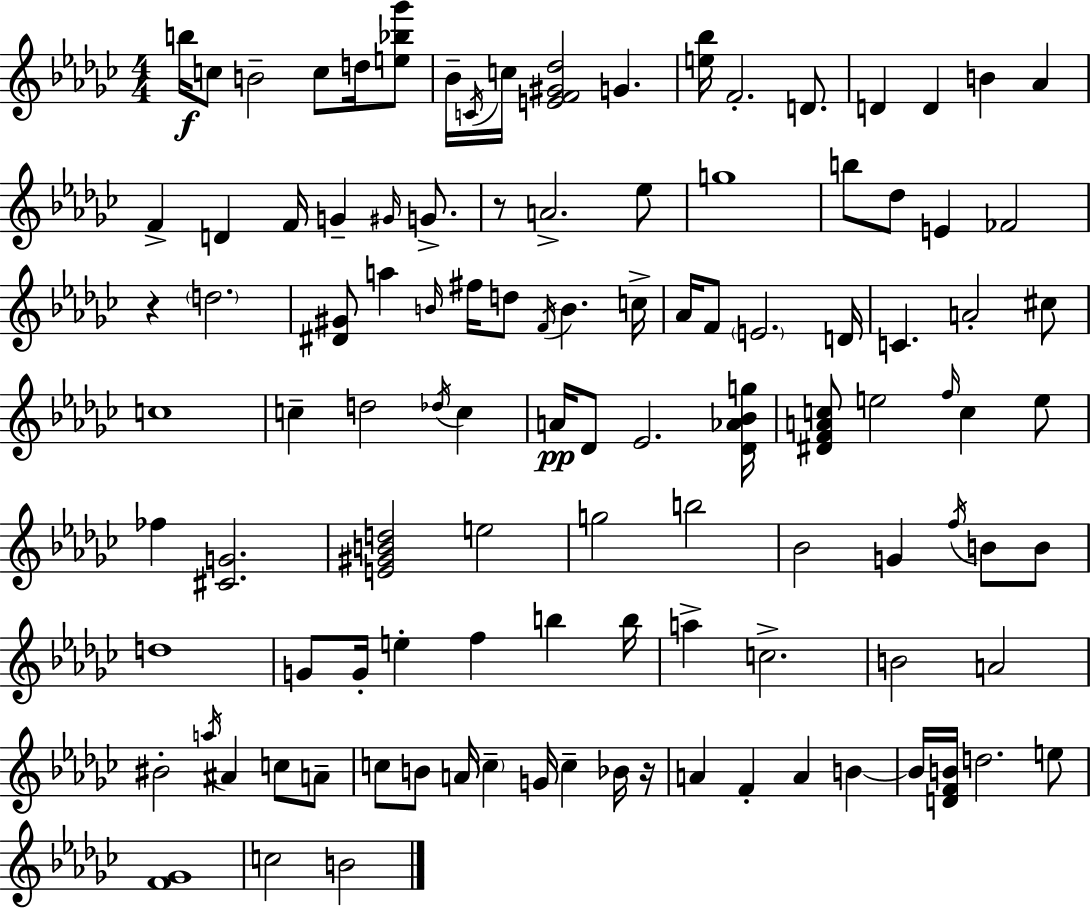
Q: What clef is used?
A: treble